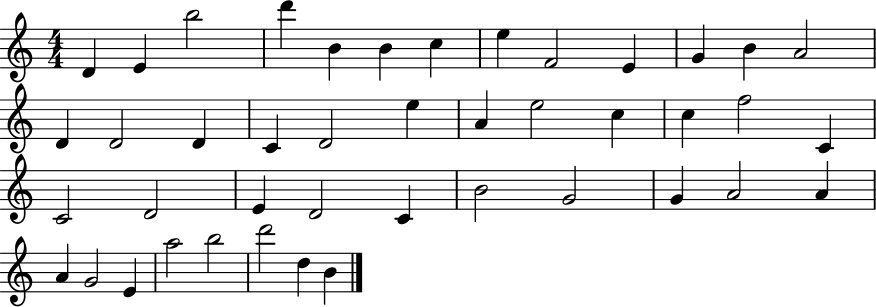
D4/q E4/q B5/h D6/q B4/q B4/q C5/q E5/q F4/h E4/q G4/q B4/q A4/h D4/q D4/h D4/q C4/q D4/h E5/q A4/q E5/h C5/q C5/q F5/h C4/q C4/h D4/h E4/q D4/h C4/q B4/h G4/h G4/q A4/h A4/q A4/q G4/h E4/q A5/h B5/h D6/h D5/q B4/q